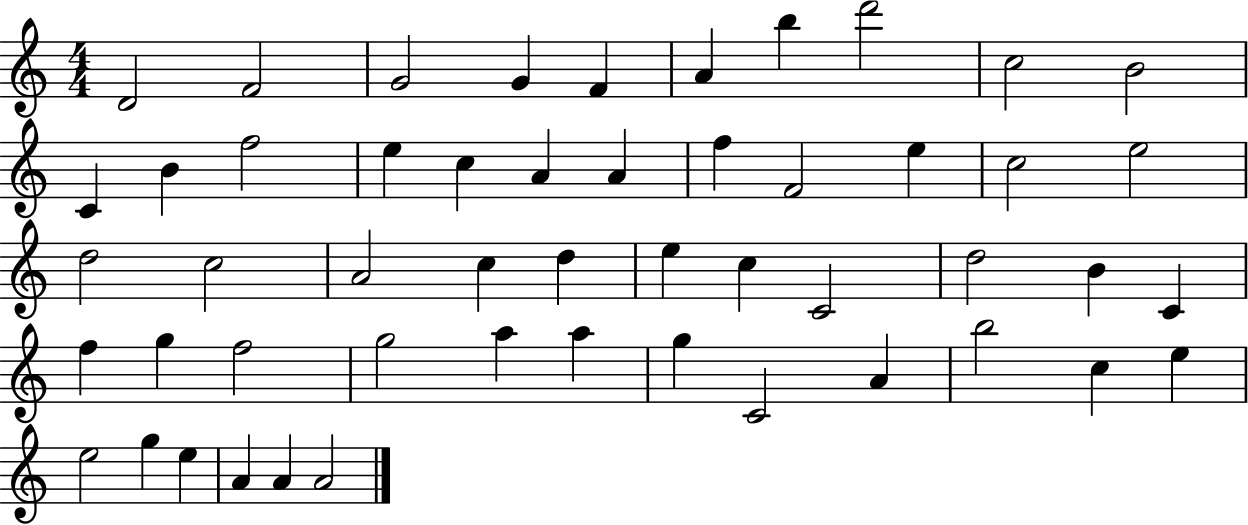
X:1
T:
M:4/4
L:1/8
K:C
D4 F4 | G4 G2 F2 | A2 b2 d'4 | c4 B4 |
C2 B2 f4 | e2 c2 A2 A2 | f2 F4 e2 | c4 e4 |
d4 c4 | A4 c2 d2 | e2 c2 C4 | d4 B2 C2 |
f2 g2 f4 | g4 a2 a2 | g2 C4 A2 | b4 c2 e2 |
e4 g2 e2 | A2 A2 A4 |]